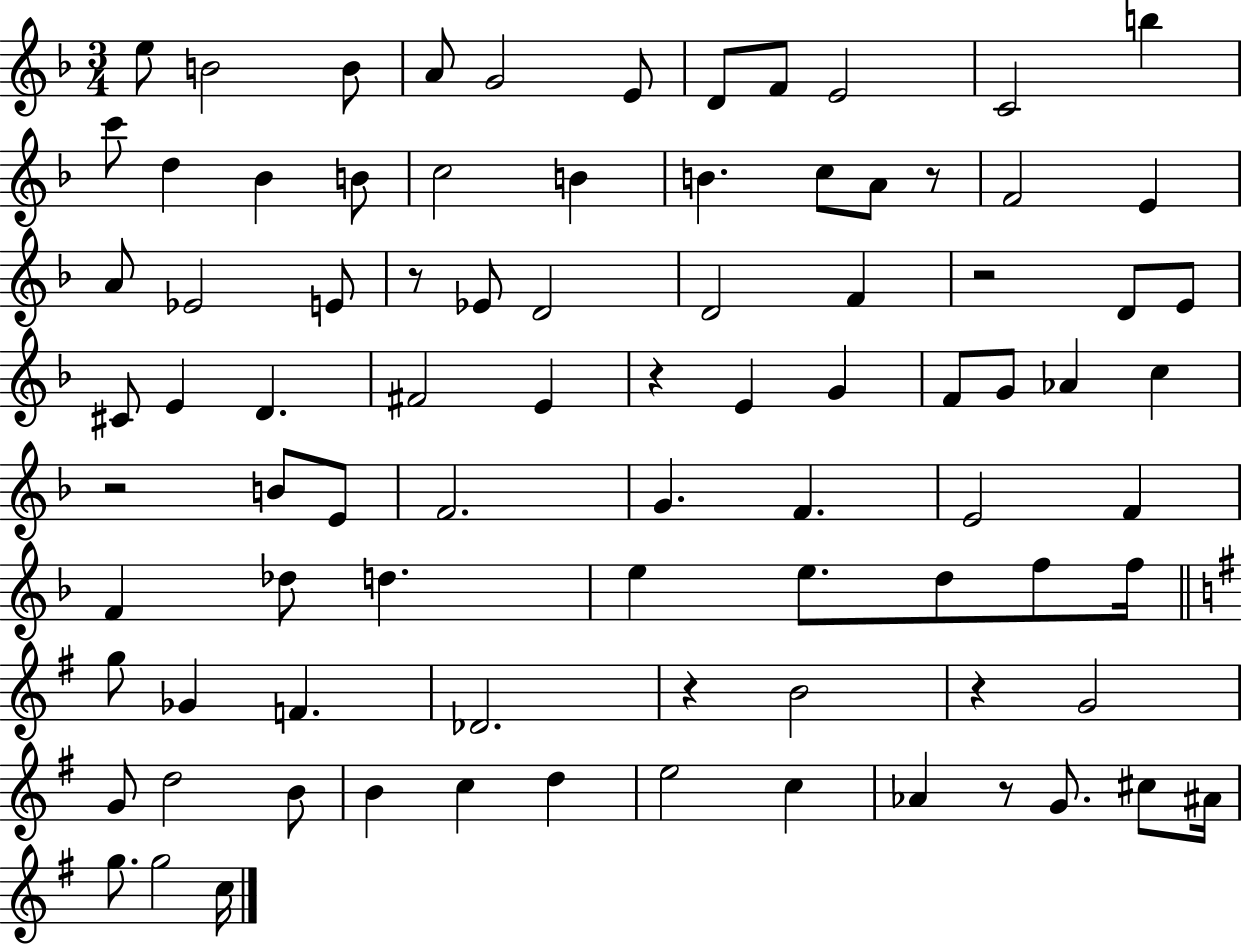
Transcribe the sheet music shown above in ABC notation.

X:1
T:
M:3/4
L:1/8
K:F
e =B4 =B | A G4 E | D F E4 | C4 =b2 |
c' d2 B2 =B | c4 =B2 | =B3 c A z | F4 E2 |
A _E4 =E | z _E D4 | D4 F2 | z4 D E |
^C E2 D3 | ^F4 E2 | z2 E2 G2 | F G _A2 c2 |
z4 =B E | F6 | G3 F3 | E4 F2 |
F2 _d =d3 | e2 e3/2 d f f/2 ||
K:Em
g _G2 =F3 | _D6 | z2 B4 | z2 G4 |
G d4 B | B2 c2 d2 | e4 c2 | _A2 z G3/2 ^c ^A/2 |
g3/2 g4 c/2 |]